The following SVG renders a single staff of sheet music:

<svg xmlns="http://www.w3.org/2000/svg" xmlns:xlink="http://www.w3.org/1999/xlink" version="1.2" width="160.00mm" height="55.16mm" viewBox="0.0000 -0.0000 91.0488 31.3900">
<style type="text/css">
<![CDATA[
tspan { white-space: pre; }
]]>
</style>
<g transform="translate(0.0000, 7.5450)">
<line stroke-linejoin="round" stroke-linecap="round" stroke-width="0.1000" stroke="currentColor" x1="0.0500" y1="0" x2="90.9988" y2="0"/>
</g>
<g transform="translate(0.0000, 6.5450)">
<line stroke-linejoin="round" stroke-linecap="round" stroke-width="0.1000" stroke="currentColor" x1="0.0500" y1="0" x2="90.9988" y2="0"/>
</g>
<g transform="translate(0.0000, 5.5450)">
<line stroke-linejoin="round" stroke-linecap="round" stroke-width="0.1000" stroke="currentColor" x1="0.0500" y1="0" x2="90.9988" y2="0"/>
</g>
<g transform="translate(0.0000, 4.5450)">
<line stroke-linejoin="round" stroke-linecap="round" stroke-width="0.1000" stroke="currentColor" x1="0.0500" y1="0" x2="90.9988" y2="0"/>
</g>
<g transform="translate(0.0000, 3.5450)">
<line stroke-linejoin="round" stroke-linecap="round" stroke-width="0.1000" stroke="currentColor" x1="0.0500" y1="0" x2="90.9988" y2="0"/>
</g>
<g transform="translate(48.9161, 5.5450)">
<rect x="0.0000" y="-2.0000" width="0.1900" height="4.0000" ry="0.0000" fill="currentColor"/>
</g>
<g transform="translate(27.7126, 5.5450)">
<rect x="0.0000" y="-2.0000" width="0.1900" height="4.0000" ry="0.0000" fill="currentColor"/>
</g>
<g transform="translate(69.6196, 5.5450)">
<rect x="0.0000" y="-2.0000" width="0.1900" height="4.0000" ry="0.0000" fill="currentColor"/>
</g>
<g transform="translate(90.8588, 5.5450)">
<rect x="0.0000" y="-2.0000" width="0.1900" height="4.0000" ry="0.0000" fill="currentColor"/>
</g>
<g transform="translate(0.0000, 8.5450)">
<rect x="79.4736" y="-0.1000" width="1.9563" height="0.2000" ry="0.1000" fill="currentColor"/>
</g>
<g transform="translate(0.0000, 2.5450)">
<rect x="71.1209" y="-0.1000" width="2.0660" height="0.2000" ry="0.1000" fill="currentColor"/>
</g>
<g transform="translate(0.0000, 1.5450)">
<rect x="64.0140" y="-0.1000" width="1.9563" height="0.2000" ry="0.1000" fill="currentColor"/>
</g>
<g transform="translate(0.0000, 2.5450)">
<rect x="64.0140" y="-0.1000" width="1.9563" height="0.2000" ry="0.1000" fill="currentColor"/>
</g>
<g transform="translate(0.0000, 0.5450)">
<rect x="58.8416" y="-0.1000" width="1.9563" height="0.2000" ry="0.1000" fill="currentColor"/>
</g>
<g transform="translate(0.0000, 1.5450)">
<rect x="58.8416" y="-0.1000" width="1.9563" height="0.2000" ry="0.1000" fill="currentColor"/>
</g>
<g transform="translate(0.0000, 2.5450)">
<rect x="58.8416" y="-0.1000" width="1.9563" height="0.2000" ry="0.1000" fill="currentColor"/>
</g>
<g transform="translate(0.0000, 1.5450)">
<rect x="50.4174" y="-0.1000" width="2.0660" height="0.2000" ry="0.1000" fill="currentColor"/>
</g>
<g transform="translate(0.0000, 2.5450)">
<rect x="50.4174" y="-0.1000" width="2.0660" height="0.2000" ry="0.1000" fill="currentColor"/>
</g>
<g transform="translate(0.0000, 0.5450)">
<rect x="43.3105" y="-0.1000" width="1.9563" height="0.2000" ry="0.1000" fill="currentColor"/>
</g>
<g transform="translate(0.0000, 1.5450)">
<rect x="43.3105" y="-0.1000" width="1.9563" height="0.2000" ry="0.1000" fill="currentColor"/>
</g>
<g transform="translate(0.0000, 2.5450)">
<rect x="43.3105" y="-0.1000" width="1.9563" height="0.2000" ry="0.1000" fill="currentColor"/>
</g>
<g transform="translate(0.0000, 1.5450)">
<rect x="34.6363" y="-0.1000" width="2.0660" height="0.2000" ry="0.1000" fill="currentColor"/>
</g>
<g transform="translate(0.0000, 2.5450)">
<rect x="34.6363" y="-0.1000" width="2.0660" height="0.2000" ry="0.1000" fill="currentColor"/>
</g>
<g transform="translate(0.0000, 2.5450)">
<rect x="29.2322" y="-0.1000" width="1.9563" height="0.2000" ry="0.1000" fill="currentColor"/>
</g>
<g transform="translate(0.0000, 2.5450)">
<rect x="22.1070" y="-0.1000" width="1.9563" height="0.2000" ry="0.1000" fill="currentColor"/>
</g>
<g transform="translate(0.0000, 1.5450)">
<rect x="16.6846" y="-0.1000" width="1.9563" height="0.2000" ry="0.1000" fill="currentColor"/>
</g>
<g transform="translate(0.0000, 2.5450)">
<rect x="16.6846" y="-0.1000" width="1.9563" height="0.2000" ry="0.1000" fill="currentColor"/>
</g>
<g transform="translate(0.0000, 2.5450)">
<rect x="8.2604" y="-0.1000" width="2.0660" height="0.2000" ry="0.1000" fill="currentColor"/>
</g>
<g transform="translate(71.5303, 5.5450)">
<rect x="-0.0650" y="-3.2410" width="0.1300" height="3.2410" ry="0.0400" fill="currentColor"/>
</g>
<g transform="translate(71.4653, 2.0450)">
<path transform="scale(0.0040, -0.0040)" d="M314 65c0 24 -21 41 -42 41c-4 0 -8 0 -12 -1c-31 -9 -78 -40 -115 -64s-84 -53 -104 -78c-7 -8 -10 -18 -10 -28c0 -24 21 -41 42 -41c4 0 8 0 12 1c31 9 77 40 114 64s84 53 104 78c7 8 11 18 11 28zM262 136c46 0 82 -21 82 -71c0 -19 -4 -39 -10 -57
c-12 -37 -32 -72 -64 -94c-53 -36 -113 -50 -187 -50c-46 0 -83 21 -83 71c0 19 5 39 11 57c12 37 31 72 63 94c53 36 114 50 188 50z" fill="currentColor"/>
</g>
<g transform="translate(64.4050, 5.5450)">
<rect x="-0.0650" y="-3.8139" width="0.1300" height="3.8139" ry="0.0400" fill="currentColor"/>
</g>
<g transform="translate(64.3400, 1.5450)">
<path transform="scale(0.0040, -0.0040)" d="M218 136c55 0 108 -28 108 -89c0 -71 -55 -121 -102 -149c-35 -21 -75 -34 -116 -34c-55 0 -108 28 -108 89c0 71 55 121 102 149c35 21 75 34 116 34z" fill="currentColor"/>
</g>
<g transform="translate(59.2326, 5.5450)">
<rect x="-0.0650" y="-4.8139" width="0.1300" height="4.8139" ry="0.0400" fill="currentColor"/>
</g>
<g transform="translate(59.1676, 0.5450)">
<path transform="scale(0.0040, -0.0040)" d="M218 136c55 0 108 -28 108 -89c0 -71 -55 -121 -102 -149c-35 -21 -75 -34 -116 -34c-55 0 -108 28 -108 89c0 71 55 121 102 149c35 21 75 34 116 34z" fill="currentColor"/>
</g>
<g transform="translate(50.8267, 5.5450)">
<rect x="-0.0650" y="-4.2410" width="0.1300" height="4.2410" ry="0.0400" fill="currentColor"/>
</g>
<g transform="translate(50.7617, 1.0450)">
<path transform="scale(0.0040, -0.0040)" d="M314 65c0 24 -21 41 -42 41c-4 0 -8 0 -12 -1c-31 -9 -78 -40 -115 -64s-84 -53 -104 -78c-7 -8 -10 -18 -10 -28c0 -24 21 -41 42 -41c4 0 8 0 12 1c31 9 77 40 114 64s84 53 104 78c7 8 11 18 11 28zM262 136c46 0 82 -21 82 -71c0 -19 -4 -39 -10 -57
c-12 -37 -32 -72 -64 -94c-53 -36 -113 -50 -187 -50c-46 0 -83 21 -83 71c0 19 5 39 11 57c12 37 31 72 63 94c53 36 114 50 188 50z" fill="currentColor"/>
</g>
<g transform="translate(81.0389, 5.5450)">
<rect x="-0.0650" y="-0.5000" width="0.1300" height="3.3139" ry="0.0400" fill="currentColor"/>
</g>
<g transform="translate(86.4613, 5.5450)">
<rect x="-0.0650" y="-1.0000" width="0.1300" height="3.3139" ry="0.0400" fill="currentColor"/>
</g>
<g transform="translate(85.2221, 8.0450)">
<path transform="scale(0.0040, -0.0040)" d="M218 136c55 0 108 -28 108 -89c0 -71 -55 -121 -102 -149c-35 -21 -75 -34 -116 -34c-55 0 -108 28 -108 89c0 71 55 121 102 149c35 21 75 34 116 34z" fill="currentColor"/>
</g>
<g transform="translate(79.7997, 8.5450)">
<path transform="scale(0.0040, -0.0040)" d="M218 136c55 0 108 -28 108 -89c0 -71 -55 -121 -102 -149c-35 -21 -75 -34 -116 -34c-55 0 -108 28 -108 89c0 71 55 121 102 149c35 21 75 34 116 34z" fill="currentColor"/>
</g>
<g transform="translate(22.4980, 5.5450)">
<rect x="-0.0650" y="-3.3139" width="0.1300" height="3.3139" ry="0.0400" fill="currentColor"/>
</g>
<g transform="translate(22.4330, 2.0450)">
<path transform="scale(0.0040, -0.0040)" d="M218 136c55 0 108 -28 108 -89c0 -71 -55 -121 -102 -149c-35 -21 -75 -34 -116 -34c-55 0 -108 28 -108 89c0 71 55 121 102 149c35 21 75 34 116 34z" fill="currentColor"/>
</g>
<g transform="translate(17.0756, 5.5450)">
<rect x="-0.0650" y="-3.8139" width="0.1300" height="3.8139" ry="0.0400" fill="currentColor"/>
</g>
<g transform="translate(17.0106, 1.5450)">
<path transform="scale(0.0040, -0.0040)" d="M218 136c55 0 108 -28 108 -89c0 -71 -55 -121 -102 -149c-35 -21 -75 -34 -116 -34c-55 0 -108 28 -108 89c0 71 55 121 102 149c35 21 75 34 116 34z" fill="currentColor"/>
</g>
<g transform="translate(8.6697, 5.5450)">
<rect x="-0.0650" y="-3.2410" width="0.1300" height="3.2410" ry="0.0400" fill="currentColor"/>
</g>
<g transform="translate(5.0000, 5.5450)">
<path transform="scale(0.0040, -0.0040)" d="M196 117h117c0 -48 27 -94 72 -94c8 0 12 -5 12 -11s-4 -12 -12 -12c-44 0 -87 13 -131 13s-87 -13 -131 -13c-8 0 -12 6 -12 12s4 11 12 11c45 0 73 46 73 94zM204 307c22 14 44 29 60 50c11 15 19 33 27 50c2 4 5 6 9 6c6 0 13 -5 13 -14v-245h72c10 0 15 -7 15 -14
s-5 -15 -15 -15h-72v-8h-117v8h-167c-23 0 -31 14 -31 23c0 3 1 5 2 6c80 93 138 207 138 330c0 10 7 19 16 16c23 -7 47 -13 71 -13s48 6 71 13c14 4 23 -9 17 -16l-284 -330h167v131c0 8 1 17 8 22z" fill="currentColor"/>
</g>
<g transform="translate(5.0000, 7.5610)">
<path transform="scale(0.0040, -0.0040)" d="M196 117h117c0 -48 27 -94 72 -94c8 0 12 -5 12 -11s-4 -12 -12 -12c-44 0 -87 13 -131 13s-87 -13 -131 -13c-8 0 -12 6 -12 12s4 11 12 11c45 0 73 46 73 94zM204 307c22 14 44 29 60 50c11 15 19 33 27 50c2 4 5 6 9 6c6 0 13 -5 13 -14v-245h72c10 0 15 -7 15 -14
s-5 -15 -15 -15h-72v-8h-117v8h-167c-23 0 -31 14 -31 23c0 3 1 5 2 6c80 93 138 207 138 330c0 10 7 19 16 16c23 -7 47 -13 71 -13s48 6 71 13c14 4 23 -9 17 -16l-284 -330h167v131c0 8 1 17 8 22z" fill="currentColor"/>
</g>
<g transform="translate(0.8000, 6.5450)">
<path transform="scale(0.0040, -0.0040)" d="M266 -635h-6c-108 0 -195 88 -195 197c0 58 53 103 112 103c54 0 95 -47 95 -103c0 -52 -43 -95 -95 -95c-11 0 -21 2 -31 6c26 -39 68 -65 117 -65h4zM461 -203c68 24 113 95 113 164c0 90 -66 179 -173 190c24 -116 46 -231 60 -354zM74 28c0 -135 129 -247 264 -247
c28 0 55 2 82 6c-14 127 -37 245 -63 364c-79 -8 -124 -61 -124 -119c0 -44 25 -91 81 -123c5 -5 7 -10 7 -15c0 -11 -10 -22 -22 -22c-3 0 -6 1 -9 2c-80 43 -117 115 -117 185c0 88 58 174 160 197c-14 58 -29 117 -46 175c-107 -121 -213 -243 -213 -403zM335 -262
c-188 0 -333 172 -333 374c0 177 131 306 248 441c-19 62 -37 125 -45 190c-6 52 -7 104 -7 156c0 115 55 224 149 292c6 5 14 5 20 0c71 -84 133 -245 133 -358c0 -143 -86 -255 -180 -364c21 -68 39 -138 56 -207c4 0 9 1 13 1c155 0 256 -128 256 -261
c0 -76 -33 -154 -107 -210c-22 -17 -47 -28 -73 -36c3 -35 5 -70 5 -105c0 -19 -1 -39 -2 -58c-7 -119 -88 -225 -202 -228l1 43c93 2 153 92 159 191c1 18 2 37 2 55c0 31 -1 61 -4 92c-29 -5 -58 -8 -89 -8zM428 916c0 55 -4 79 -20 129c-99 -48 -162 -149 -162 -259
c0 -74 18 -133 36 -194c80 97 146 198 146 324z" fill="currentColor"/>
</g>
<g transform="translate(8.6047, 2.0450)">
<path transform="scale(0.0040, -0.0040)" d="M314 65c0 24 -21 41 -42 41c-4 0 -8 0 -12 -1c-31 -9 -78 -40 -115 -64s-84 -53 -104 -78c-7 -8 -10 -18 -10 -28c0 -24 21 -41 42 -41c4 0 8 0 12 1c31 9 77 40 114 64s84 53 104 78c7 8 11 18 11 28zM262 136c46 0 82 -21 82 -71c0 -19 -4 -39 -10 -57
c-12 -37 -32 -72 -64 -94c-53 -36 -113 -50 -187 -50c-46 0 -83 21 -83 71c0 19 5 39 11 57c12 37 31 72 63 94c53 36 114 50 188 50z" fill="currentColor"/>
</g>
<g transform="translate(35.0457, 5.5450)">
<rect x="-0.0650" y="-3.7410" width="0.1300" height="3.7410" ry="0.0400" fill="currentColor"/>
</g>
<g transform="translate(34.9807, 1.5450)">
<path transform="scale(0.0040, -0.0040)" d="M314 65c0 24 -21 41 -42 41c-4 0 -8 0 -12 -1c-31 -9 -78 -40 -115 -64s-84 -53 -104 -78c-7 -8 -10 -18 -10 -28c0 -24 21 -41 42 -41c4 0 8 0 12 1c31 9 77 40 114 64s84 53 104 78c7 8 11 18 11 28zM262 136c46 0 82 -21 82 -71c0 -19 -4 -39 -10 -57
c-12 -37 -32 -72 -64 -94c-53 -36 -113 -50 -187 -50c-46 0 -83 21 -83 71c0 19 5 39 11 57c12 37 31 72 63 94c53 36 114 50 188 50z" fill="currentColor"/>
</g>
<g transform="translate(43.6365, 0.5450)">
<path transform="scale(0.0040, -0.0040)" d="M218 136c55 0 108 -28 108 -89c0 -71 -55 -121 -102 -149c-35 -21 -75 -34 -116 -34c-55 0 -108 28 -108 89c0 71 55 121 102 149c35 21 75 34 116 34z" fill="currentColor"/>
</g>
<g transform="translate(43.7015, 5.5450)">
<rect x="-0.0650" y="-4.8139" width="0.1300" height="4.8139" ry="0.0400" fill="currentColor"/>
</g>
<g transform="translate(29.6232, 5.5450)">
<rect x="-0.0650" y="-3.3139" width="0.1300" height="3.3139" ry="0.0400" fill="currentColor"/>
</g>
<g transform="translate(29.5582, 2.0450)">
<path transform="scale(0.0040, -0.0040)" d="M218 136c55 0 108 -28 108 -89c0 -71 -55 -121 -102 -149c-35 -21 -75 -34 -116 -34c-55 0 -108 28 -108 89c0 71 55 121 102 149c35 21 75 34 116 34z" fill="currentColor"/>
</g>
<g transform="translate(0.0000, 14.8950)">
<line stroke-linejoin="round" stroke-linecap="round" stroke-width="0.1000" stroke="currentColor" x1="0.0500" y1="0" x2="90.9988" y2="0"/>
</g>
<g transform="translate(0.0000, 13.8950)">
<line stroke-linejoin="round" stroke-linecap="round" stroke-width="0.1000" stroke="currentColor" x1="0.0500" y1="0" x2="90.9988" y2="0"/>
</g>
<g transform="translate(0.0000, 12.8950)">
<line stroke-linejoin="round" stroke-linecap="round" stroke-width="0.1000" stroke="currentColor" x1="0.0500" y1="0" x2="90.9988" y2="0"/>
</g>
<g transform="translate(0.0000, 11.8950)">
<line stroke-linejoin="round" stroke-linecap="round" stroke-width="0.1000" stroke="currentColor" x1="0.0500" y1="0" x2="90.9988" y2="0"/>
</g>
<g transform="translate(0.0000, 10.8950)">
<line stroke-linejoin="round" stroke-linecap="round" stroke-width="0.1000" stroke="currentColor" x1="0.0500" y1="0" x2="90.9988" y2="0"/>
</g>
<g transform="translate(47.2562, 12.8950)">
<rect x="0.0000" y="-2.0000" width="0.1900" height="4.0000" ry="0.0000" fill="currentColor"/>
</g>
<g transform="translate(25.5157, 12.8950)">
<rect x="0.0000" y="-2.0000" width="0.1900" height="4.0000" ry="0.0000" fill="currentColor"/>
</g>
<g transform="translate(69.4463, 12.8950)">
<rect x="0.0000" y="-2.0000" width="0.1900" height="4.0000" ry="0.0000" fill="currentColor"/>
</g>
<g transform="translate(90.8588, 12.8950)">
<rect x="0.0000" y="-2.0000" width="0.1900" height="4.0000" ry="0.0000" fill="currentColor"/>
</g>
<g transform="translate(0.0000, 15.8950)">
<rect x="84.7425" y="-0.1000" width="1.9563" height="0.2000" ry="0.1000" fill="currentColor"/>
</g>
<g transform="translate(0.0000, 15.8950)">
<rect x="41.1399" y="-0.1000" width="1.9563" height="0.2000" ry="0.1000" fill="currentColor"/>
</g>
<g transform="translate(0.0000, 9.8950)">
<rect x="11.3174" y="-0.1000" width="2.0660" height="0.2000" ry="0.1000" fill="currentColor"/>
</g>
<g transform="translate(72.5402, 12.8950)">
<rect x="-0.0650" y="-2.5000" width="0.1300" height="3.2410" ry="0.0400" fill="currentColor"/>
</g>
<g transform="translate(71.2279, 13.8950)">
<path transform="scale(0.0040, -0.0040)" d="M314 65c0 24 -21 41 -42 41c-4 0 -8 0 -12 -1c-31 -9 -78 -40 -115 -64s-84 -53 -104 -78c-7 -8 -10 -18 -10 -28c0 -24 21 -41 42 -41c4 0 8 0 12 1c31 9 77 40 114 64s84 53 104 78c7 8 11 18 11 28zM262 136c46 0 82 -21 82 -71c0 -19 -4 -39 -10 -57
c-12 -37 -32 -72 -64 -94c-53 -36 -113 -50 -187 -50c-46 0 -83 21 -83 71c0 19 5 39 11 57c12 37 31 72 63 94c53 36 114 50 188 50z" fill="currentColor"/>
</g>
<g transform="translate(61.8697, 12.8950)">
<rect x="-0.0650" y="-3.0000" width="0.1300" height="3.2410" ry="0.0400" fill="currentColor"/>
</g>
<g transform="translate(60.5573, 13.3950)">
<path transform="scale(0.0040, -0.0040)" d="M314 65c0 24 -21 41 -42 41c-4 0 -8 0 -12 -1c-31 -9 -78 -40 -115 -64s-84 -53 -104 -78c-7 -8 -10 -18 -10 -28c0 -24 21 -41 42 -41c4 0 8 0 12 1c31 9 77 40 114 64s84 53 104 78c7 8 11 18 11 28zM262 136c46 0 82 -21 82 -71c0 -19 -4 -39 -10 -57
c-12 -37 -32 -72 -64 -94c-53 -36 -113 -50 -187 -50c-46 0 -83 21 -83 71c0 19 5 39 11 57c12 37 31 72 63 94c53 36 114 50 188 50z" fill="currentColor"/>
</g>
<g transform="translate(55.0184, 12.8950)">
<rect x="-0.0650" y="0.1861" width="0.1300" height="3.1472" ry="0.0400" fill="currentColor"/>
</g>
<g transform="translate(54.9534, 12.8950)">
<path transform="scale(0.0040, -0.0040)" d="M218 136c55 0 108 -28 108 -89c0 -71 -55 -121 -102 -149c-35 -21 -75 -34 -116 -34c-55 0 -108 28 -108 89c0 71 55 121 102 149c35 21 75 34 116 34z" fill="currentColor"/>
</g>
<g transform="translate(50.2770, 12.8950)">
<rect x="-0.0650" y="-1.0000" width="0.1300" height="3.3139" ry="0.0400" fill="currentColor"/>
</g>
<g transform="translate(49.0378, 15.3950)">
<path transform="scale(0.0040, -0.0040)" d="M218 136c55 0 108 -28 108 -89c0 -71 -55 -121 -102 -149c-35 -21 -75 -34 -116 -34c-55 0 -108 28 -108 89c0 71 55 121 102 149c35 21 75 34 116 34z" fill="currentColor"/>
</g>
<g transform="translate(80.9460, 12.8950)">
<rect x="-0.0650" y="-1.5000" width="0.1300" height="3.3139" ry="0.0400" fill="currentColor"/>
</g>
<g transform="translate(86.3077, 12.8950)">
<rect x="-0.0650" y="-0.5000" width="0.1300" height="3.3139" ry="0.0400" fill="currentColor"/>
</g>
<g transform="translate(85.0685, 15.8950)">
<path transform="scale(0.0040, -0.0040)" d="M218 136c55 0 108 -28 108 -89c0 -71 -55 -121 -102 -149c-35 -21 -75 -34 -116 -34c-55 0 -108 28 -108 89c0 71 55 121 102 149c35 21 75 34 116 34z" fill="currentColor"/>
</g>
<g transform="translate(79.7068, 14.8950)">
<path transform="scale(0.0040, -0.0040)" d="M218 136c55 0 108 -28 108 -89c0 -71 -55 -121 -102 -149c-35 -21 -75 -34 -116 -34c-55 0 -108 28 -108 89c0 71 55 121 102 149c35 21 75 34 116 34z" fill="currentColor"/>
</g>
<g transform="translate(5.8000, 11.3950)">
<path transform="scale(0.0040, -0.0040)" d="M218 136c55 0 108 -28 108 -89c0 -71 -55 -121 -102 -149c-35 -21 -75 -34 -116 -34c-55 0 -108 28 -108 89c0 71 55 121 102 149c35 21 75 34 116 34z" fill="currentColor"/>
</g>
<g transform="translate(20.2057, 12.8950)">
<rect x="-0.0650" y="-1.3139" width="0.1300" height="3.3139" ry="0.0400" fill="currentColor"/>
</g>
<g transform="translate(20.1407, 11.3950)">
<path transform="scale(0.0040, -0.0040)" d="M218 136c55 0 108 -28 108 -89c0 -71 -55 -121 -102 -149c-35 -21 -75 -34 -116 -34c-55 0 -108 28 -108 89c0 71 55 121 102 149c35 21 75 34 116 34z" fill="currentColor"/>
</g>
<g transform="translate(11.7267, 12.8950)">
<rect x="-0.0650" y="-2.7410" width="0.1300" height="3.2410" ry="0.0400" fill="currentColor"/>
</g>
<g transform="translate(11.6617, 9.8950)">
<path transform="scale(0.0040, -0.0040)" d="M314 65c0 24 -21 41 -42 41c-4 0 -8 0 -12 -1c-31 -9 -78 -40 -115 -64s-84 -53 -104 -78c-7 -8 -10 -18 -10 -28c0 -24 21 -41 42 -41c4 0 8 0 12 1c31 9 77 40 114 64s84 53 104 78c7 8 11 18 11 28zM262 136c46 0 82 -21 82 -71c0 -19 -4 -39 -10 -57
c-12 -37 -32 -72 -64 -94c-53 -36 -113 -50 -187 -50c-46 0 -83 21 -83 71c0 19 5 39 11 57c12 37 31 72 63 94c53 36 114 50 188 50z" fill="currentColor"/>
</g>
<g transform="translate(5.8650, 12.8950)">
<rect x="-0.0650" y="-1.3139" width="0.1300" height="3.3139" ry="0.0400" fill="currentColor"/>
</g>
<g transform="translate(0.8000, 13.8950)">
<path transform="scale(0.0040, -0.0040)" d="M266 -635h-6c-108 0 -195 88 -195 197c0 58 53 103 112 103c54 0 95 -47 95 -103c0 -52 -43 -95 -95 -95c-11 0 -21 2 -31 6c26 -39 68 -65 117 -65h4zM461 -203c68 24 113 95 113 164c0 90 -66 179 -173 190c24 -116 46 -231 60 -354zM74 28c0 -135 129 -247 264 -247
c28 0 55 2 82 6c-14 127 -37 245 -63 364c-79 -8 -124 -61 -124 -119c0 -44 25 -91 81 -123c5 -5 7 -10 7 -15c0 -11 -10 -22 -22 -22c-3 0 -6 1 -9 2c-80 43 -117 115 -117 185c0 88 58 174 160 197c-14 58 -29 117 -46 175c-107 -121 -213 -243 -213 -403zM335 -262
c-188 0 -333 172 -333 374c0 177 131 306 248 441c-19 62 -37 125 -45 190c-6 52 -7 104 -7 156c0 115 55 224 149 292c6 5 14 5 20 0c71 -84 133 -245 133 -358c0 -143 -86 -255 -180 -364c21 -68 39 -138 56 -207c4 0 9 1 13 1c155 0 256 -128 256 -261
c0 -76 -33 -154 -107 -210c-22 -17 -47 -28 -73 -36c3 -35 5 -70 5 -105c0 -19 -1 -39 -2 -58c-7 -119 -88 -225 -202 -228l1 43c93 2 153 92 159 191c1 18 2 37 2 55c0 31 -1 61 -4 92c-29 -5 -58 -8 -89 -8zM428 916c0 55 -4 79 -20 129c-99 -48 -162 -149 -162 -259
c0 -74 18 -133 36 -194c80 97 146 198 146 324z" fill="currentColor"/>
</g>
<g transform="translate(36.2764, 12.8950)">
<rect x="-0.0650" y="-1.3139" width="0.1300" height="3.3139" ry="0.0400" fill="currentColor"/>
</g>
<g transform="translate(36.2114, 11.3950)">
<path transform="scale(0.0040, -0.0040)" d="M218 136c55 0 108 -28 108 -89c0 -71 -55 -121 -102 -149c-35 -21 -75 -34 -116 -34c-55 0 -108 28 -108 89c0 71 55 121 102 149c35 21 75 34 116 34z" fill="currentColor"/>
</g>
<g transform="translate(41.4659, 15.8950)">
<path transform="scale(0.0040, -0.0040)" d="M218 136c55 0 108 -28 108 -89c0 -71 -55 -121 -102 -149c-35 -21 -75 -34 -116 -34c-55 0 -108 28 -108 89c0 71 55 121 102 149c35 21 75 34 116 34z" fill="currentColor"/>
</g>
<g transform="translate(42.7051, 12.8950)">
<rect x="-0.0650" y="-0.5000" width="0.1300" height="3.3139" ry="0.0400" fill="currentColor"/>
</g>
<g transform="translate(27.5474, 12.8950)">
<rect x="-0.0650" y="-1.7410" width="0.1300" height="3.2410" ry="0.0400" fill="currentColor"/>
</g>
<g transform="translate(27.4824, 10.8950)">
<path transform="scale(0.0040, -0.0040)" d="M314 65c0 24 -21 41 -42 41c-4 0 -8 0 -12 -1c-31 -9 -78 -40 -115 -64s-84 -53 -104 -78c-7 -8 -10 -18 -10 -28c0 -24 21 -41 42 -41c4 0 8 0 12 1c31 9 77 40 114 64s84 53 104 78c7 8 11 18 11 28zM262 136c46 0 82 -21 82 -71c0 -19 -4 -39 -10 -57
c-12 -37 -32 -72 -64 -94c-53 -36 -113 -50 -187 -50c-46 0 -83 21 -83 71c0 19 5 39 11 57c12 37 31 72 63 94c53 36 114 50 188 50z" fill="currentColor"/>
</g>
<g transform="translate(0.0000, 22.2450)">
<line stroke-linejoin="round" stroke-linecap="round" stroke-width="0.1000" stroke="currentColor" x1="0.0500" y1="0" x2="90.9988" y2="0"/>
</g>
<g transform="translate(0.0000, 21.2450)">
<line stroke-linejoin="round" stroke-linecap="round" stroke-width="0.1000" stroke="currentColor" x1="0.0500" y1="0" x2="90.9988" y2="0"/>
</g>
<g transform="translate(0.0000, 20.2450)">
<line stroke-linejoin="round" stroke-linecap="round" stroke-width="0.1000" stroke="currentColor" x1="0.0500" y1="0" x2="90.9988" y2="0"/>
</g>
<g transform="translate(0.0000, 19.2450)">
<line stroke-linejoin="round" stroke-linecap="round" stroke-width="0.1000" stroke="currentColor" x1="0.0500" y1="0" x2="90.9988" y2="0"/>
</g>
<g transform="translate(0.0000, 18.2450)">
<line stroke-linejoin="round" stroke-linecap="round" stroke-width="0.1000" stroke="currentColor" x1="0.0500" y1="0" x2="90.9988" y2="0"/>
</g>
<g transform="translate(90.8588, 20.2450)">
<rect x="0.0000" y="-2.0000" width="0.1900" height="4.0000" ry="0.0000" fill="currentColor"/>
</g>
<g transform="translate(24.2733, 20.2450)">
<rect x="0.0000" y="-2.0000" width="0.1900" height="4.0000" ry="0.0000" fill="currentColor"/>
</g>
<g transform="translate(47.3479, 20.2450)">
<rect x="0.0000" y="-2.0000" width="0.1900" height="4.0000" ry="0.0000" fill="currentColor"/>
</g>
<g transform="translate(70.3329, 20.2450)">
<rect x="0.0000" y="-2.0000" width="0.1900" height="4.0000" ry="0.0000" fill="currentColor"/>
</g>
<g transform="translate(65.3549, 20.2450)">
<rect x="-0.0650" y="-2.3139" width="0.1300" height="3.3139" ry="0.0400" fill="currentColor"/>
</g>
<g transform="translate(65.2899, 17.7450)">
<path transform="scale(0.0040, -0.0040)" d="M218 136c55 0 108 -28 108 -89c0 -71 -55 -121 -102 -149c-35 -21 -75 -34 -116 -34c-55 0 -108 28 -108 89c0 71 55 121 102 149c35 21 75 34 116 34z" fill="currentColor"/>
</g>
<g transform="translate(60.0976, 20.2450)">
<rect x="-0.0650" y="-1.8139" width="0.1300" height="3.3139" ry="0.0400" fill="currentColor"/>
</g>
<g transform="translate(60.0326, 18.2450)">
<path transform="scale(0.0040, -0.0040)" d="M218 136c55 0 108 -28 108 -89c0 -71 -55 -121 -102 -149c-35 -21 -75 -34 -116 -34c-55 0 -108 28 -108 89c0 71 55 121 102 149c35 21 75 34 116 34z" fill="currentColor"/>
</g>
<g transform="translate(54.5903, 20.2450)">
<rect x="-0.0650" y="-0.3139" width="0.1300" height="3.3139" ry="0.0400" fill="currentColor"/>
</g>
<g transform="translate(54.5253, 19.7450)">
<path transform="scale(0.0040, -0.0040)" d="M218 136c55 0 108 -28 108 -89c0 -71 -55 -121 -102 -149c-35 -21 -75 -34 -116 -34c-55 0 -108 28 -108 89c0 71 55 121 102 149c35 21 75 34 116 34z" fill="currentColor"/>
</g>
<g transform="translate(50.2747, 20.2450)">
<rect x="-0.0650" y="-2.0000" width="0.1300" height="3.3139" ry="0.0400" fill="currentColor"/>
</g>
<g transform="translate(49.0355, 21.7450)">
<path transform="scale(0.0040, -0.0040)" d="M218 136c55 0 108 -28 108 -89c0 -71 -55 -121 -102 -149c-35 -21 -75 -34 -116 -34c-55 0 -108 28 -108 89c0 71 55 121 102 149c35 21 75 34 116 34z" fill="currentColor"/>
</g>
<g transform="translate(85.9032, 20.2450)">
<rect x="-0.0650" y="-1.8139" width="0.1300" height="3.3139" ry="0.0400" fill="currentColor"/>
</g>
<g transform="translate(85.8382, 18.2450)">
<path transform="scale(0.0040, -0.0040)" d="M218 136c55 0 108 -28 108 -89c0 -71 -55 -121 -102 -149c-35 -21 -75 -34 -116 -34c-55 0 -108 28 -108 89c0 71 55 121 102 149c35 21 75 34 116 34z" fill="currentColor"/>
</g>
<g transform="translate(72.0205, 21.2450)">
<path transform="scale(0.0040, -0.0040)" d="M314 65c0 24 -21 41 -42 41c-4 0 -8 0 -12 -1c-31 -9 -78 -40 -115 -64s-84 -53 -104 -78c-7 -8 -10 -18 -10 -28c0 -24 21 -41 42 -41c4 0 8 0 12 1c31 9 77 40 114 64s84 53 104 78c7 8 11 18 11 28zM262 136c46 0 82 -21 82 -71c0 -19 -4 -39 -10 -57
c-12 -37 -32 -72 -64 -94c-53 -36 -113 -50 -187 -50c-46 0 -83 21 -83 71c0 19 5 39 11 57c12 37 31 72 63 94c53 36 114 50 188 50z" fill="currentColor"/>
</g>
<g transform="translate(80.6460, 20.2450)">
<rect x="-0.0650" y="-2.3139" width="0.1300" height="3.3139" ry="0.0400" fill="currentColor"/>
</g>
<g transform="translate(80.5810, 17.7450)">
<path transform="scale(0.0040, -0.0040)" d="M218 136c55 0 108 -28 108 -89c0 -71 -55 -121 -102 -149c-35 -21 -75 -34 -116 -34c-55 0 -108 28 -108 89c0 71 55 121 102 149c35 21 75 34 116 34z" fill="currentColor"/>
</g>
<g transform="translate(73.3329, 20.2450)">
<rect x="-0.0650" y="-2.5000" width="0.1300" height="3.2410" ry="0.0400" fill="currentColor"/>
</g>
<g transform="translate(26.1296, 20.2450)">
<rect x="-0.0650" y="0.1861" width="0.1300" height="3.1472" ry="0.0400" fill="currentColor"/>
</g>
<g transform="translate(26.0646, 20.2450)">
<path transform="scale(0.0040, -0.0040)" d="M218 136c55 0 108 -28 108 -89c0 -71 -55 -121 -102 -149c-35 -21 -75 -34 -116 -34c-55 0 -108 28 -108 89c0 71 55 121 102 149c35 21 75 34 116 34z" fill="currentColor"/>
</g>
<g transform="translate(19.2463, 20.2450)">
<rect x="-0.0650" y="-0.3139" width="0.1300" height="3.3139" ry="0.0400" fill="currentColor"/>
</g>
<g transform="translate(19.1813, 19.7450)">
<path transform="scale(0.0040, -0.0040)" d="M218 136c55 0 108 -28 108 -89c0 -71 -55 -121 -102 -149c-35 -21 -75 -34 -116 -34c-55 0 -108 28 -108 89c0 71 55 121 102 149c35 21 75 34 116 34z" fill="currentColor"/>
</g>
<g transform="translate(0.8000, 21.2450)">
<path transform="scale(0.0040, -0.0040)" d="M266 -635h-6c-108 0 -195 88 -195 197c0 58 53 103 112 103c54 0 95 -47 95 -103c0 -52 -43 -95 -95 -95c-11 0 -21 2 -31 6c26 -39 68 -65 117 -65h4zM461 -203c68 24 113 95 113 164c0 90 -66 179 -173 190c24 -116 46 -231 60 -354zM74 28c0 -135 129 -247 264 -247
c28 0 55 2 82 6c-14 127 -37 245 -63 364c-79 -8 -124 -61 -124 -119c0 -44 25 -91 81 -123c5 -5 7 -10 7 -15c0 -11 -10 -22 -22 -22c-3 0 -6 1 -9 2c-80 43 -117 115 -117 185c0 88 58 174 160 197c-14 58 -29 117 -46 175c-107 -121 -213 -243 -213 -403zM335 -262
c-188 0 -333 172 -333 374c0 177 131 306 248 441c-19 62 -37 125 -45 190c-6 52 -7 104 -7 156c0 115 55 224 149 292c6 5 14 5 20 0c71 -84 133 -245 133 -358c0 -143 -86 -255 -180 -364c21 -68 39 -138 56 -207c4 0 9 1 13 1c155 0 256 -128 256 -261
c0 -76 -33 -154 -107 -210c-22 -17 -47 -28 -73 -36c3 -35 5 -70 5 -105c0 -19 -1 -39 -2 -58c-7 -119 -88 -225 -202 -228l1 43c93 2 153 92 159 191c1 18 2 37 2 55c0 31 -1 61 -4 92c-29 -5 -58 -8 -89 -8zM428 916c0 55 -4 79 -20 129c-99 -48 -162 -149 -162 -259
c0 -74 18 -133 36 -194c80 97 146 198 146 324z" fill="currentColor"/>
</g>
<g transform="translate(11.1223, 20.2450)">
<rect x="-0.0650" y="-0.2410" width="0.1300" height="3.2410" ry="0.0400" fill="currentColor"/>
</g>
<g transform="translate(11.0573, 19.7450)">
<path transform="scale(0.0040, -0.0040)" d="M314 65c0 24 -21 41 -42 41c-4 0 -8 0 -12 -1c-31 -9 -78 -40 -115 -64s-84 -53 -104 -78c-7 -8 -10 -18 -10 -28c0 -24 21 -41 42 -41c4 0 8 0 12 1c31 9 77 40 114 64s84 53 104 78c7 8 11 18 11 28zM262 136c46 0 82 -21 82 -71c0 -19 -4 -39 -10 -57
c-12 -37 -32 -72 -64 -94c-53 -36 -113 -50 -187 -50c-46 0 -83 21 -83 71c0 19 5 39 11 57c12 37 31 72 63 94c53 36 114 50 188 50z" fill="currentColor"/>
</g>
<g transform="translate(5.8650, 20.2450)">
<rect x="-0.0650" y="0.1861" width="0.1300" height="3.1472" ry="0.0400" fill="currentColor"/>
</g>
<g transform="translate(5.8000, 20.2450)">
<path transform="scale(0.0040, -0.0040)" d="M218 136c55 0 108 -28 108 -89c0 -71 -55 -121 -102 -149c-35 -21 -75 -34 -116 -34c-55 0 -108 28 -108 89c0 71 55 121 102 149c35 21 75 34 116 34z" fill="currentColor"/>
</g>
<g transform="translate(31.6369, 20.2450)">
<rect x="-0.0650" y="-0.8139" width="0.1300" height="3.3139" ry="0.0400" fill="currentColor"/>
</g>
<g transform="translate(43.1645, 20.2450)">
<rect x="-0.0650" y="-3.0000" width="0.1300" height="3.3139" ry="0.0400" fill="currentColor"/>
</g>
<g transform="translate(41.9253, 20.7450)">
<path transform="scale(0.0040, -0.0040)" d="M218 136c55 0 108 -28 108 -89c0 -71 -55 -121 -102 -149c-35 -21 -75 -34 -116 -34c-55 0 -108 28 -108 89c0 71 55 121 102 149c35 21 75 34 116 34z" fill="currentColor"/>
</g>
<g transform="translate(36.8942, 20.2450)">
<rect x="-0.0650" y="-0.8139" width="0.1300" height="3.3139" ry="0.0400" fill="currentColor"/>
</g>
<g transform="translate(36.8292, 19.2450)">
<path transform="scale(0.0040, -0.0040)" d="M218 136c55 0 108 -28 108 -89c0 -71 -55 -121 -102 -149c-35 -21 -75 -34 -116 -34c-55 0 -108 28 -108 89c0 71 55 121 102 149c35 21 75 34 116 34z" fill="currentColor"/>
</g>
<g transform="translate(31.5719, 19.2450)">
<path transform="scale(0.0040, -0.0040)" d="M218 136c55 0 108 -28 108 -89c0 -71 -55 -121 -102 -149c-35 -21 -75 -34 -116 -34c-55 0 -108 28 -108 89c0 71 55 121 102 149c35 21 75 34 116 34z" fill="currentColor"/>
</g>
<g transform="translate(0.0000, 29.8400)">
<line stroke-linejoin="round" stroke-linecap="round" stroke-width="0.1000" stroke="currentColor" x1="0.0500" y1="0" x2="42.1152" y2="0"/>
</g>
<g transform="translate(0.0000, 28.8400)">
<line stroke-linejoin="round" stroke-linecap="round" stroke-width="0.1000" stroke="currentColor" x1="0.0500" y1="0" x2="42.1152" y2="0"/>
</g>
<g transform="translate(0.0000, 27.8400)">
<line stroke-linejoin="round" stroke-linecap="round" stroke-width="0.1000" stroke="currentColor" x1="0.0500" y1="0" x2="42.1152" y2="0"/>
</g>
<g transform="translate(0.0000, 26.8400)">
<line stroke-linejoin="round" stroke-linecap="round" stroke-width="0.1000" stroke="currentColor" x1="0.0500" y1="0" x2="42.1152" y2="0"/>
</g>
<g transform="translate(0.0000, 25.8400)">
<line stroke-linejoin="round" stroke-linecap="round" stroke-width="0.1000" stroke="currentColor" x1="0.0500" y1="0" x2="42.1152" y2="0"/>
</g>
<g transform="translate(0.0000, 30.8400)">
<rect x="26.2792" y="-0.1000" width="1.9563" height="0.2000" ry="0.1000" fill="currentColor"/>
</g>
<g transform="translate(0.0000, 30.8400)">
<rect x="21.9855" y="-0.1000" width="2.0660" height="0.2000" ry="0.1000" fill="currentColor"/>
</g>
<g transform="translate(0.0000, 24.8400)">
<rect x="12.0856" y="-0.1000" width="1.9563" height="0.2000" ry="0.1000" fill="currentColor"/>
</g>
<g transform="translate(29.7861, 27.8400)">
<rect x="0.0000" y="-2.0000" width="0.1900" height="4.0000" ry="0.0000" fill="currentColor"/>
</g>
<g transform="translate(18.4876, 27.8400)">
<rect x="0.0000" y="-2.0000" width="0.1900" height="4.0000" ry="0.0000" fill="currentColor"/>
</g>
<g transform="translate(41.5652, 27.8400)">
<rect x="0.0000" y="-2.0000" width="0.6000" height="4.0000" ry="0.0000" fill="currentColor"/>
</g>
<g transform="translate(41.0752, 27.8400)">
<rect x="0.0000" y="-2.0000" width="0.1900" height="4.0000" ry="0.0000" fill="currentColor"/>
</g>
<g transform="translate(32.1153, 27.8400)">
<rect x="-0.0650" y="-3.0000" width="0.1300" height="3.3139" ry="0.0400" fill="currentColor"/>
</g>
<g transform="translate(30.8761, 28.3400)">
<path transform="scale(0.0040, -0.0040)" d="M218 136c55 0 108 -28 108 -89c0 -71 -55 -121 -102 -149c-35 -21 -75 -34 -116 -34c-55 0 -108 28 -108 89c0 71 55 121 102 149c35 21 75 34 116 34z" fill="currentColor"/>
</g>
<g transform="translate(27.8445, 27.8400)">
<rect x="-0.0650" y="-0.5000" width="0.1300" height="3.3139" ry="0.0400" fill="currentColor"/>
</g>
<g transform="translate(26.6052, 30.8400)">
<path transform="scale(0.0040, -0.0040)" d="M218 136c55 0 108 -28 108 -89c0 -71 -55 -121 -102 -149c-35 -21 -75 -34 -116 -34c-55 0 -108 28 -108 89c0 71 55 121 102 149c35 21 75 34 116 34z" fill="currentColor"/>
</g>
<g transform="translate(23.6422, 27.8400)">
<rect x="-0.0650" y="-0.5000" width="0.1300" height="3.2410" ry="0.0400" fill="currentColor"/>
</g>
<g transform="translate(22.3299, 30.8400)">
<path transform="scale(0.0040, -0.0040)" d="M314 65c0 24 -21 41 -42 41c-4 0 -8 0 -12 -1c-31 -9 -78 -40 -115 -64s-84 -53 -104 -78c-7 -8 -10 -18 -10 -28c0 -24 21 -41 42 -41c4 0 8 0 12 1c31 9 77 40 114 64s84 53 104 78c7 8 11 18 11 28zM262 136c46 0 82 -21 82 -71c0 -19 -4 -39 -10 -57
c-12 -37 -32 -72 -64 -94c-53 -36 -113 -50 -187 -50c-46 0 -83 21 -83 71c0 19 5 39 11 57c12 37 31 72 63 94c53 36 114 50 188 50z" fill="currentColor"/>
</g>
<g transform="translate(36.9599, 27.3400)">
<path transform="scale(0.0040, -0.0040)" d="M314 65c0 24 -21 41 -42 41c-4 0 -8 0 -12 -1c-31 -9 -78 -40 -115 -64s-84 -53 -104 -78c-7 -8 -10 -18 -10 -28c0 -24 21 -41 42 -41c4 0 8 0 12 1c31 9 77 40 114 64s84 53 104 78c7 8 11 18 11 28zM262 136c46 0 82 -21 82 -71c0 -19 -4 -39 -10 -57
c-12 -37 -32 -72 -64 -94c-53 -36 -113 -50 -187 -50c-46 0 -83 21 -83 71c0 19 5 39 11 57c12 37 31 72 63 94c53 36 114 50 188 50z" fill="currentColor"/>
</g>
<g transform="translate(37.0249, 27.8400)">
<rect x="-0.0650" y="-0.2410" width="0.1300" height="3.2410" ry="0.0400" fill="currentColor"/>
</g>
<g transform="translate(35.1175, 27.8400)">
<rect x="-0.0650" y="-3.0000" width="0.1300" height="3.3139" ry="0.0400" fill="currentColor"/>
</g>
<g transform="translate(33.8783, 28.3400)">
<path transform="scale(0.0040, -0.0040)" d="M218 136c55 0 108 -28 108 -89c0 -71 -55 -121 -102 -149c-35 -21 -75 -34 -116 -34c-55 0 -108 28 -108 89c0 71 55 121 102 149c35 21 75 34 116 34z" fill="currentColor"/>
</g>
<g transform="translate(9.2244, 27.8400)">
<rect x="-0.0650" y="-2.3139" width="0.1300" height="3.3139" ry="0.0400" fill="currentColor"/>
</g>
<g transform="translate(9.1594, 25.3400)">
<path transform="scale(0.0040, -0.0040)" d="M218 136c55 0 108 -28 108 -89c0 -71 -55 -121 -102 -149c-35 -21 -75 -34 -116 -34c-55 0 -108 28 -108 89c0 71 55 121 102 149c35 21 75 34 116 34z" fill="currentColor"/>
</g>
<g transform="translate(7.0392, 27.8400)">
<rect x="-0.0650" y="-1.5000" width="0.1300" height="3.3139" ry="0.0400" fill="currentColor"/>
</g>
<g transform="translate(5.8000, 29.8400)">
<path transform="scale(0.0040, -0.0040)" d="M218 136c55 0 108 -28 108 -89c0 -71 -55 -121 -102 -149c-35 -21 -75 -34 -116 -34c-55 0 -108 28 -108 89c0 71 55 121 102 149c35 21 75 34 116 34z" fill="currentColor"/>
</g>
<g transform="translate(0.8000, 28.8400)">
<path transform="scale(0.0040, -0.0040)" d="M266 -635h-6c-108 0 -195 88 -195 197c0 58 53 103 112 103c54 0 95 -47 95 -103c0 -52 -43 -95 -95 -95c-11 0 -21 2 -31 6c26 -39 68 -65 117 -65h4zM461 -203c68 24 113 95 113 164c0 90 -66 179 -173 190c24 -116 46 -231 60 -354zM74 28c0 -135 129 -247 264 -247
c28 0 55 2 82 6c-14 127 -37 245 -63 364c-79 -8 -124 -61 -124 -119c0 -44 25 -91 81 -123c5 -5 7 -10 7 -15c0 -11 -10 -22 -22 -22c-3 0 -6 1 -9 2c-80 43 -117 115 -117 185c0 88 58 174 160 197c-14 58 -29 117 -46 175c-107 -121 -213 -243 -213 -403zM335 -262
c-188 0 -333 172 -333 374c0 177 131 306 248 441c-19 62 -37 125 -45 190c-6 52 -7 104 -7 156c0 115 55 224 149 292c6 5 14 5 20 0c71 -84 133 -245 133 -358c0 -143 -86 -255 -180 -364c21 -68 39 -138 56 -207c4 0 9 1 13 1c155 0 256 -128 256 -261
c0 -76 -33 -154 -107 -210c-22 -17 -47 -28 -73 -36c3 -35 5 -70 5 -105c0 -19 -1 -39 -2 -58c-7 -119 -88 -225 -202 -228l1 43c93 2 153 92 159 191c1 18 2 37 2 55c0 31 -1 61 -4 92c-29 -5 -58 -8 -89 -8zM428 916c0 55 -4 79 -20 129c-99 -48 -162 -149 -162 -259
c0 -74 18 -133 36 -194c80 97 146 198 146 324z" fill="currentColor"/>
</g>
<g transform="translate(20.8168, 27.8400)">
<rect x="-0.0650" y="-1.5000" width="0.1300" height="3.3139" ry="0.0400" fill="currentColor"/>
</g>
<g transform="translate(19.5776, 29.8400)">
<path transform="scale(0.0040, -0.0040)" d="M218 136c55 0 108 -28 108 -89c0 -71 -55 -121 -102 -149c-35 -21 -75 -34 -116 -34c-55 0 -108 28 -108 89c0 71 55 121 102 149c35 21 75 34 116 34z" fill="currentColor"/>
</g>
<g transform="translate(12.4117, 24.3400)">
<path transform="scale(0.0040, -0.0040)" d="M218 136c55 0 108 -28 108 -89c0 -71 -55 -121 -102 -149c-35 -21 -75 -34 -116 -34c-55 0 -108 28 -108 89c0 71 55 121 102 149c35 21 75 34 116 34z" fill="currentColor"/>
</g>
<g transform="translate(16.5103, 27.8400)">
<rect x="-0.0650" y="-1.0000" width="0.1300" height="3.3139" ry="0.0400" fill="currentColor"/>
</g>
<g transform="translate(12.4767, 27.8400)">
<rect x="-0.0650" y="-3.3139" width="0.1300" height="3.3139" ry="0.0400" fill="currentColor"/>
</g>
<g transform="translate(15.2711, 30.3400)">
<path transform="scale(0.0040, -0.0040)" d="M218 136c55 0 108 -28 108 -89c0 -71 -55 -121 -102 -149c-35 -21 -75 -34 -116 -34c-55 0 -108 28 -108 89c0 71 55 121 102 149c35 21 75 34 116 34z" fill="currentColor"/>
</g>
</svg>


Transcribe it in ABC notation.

X:1
T:
M:4/4
L:1/8
K:C
b4 c'2 b2 | b2 c'4 e'2 | d'4 e'2 c'2 | b4 C2 D2 |
e2 a4 e2 | f4 e2 C2 | D2 B2 A4 | G4 E2 C2 |
B2 c4 c2 | B2 d2 d2 A2 | F2 c2 f2 g2 | G4 g2 f2 |
E2 g2 b2 D2 | E2 C4 C2 | A2 A2 c4 |]